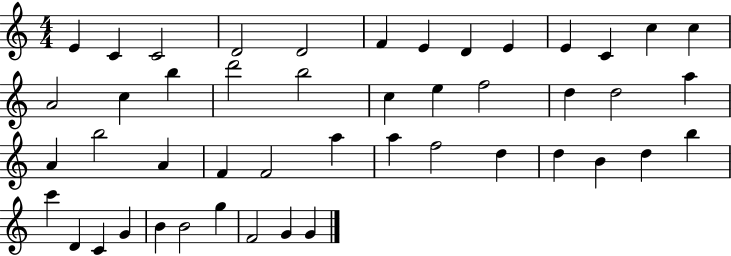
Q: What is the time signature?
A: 4/4